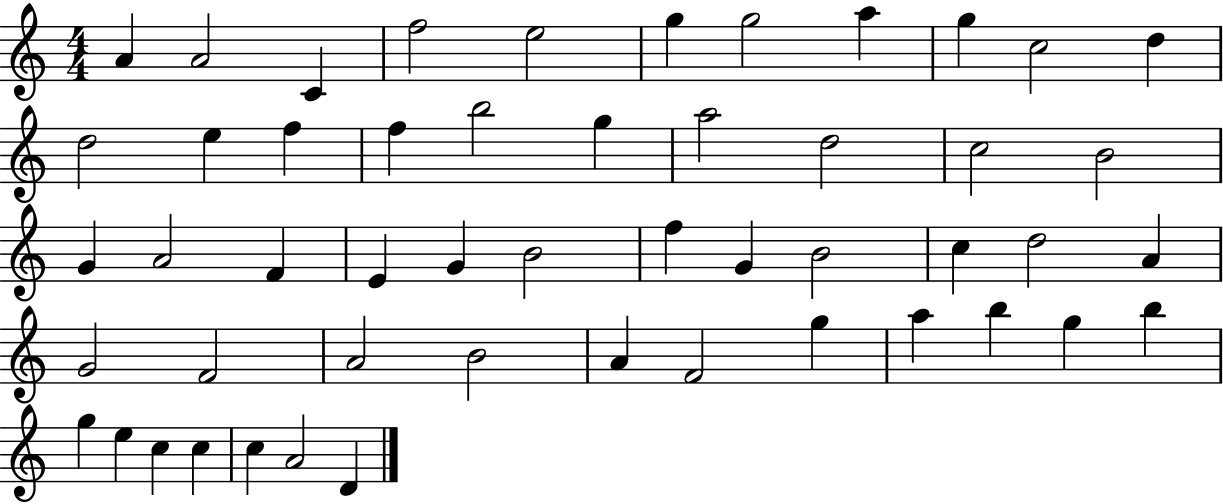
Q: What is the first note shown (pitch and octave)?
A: A4